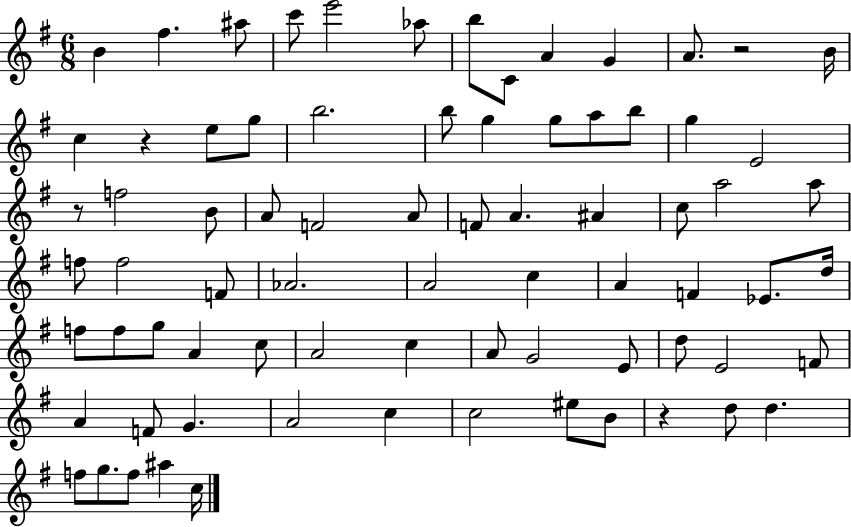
B4/q F#5/q. A#5/e C6/e E6/h Ab5/e B5/e C4/e A4/q G4/q A4/e. R/h B4/s C5/q R/q E5/e G5/e B5/h. B5/e G5/q G5/e A5/e B5/e G5/q E4/h R/e F5/h B4/e A4/e F4/h A4/e F4/e A4/q. A#4/q C5/e A5/h A5/e F5/e F5/h F4/e Ab4/h. A4/h C5/q A4/q F4/q Eb4/e. D5/s F5/e F5/e G5/e A4/q C5/e A4/h C5/q A4/e G4/h E4/e D5/e E4/h F4/e A4/q F4/e G4/q. A4/h C5/q C5/h E#5/e B4/e R/q D5/e D5/q. F5/e G5/e. F5/e A#5/q C5/s